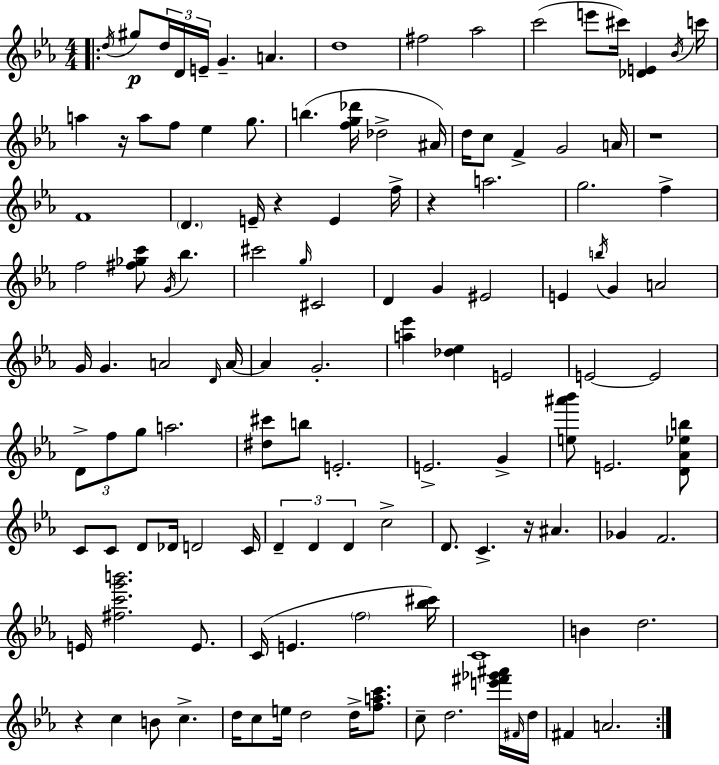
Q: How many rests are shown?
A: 6